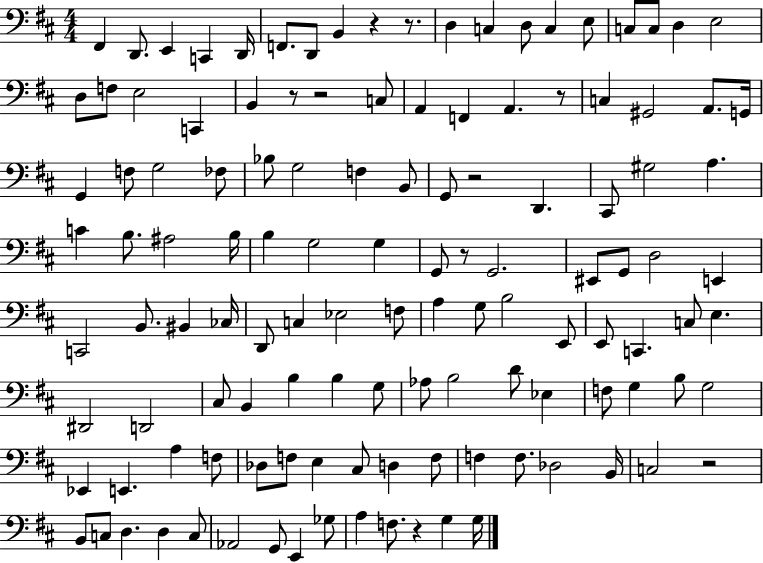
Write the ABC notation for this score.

X:1
T:
M:4/4
L:1/8
K:D clef=bass
F,,2 D,,3/2 E,,2 =C,,2 D,,/2 | =F,,3/2 D,, B,,2 z2 z3/2 | D,2 =C,2 D, =C,2 E, | =C, =C, D,2 E,4 |
D, =F, E,4 =C,,2 | B,,2 z z4 =C, | A,,2 =F,,2 A,,3 z | =C,2 ^G,,4 A,,3/2 =G,,/2 |
G,,2 =F, G,4 _F, | _B, G,4 =F,2 =B,, | G,, z4 D,,3 | C,, ^G,4 A,3 |
=C2 B,3/2 ^A,4 B,/2 | B,2 G,4 G,2 | G,, z G,,6 | ^E,, G,, D,4 =E,,2 |
=C,,4 B,,3/2 ^B,,2 _C,/2 | D,, =C,2 _E,4 =F, | A,2 G, B,4 E,, | E,, =C,,3 =C, E,3 |
^D,,4 =D,,4 | C, B,,2 B,2 B,2 G, | _A, B,4 D _E,2 | =F, G,2 B, G,4 |
_E,,2 =E,,3 A,2 =F, | _D, =F, E,2 C, =D,2 =F, | =F,2 =F,3/2 _D,4 B,,/2 | =C,4 z4 |
B,, =C, D,3 D,2 =C, | _A,,4 G,, E,,2 _G, | A,2 =F,3/2 z2 G,2 G,/2 |]